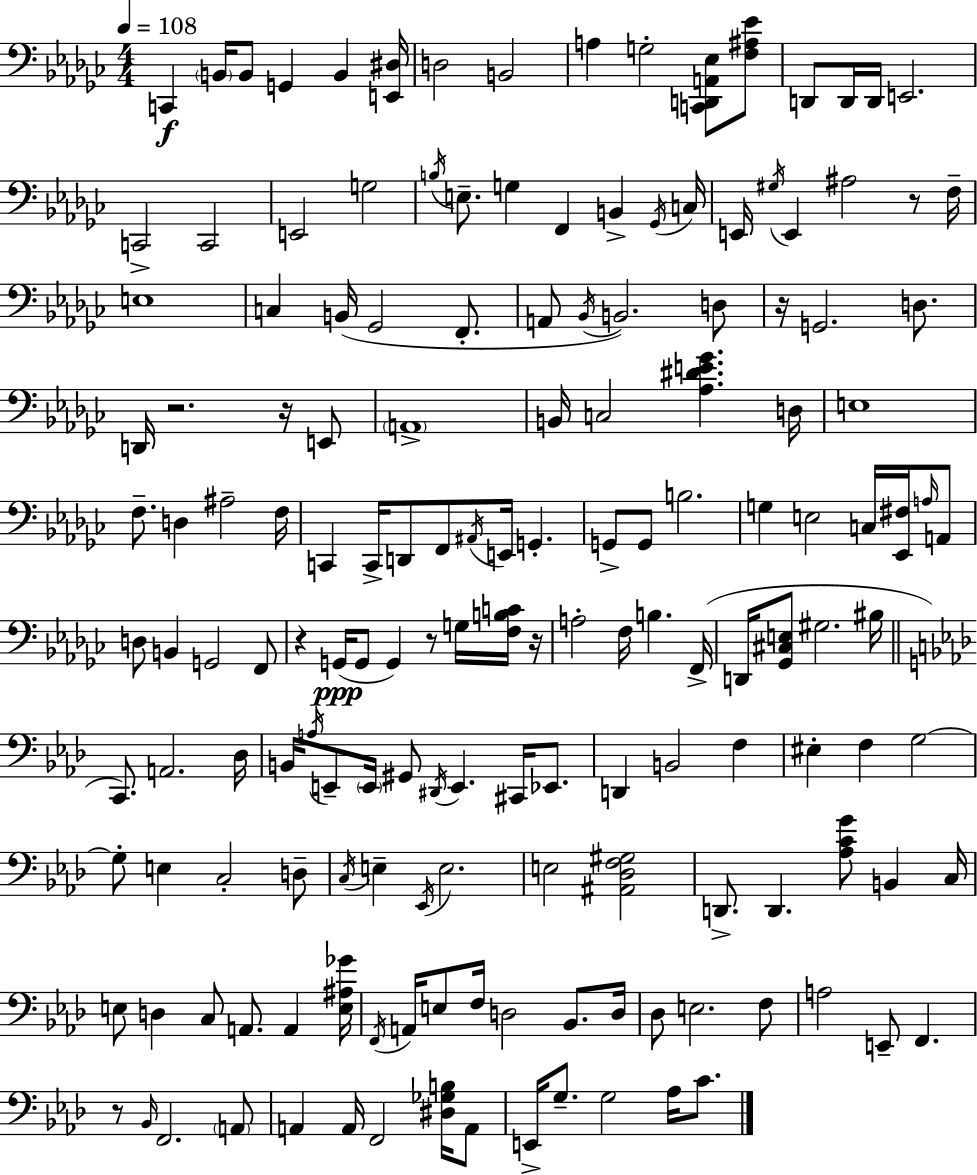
X:1
T:
M:4/4
L:1/8
Q:1/4=108
K:Ebm clef=bass
!f!=C,,2 =B,,/2 =B,, =G,,2 =B,,2 [=E,,^D,]/2 | =D,4 =B,,4 | =A,2 .=G,4 [=C,,=D,,=A,,E,] [F,^A,E] | =D,, =D,,/2 =D,,/2 =E,,6 |
!accent!=C,,4 =C,,4 | =E,,4 =G,4 | {/=B,/2} !tenuto!=E,3/2 =G,2 F,,2 !accent!=B,,2 {/_G,,/2} =C,/2 | =E,,/2 {/^G,/2} =E,,2 ^A,4 z !tenuto!F,/2 |
=E,8 | =C,2 (=B,,/2 G,,4 .F,,3/2 | =A,, {/B,,/2} =B,,6) =D, | z/2 =G,,6 =D,3/2 |
=D,,/2 z6 z/2 =E,, | !accent!=A,,8 | =B,,/2 =C,4 [A,^D=EG]3 =D,/2 | =E,8 |
!tenuto!F,3/2 =D,2 !tenuto!^A,4 F,/2 | =C,,2 !accent!=C,,/2 =D,, F,, {/^A,,/2} =E,,/2 .=G,,3 | !accent!=G,, =G,, =B,6 | =G,2 =E,4 =C,/2 [_E,,^F,]/2 {=A,/2} =A,, |
=D, =B,,2 =G,,4 F,, | z2 (!ppp!=G,,/2 =G,, =G,,2) z =G,/2 [F,=B,=C]/2 z/2 | .=A,4 F,/2 =B,3 (!accent!F,,/2 | =D,,/2 [G,,^C,=E,] ^G,6 ^B,/2 ||
K:Ab clef=bass
C,,3/2) =A,,6 D,/2 | =B,,/2 {/=A,/2} !tenuto!=E,, =E,,/2 ^G,, {/^D,,/2} =E,,3 ^C,,/2 _E,,3/2 | =D,,2 =B,,4 F,2 | .^E,2 F,2 G,4- |
.G, =E,2 .C,4 !tenuto!=D, | {/C,/2} !tenuto!=E,2 {/_E,,/2} =E,6 | =E,4 [^A,,D,F,^G,]4 | !accent!=D,,3/2 =D,,3 [A,CG] =B,,2 C,/2 |
=E, =D,2 C, =A,,3/2 =A,,2 [=E,^A,_G]/2 | {/F,,/2} =A,,/2 =E, F,/2 =D,4 B,,3/2 =D,/2 | D, =E,6 F, | =A,4 !tenuto!=E,, F,,3 |
z {B,,/2} F,,6 =A,, | =A,,2 =A,,/2 F,,4 [^D,_G,=B,]/2 =A,, | !accent!=E,,/2 !tenuto!G,3/2 G,4 A,/2 C3/2 |]